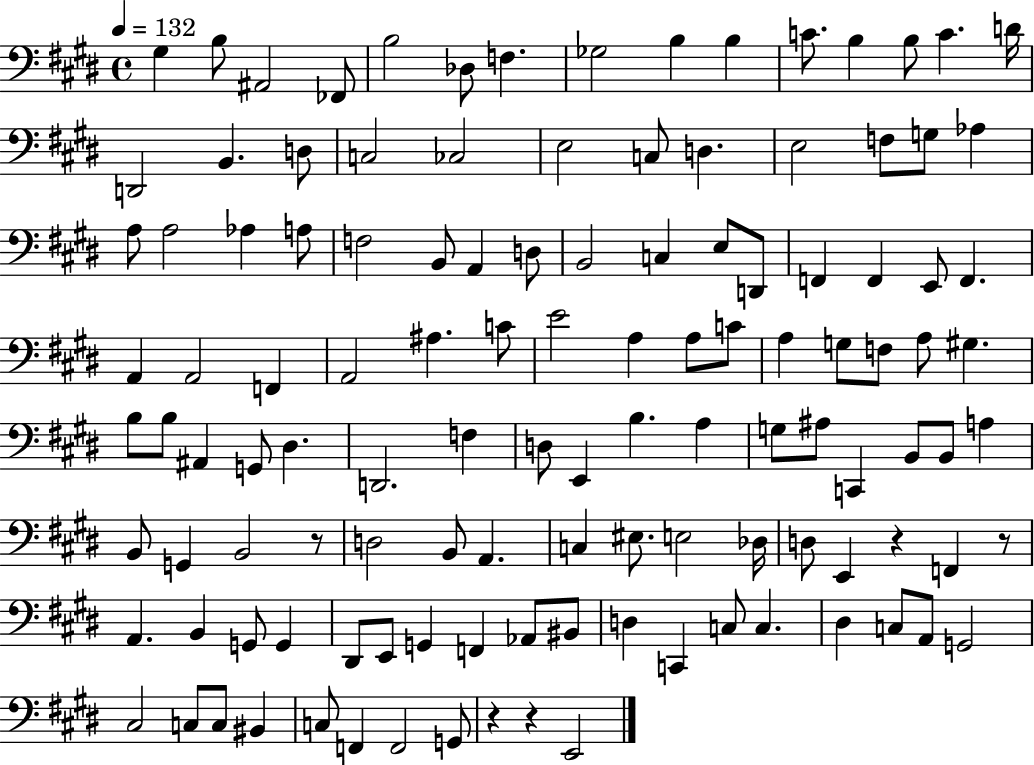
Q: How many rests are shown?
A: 5